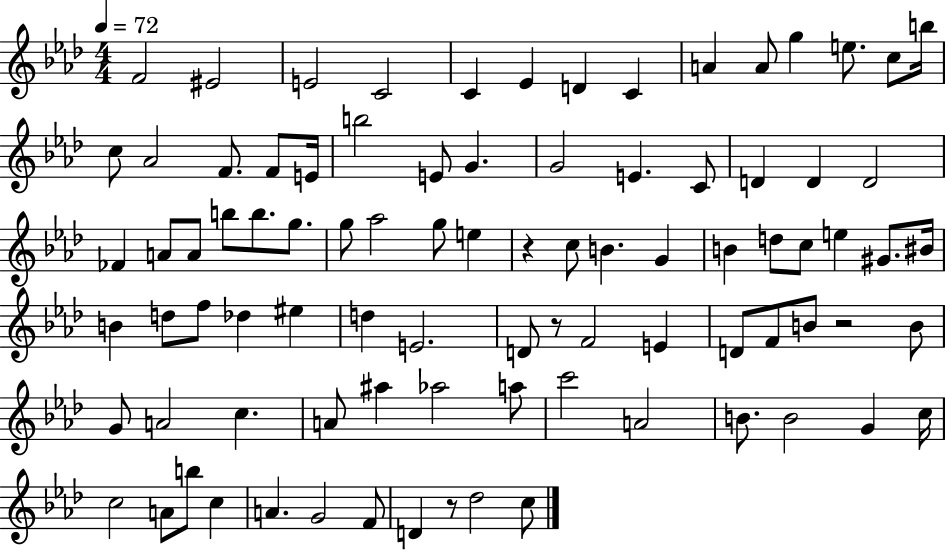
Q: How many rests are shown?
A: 4